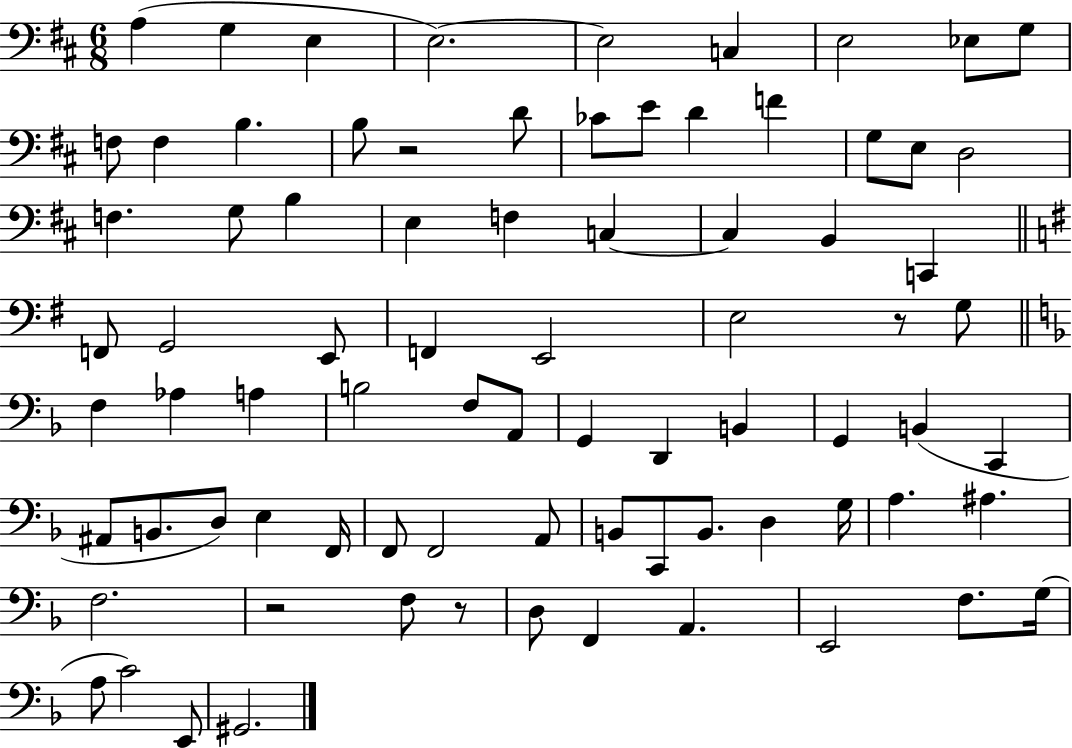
X:1
T:
M:6/8
L:1/8
K:D clef=bass
(A,2 G,2 E,2 | E,6-) | E,4 =C,2 | E,4 _E, G, |
=F, =F,2 B,3 | B, z4 D | _C E D2 =F2 | G, E, D,4 |
=F,3 G, B,2 | E,2 =F,2 =C,2- | =C,2 B,,2 =C,,2 ||
K:G clef=bass
=F,, G,,4 E,, | =F,,2 E,,4 | E,4 z G, ||
K:F clef=bass
F,2 _A,2 =A,2 | =B,4 F, A,, | G,,2 D,,2 =B,,2 | G,,2 (=B,,2 C,,2 |
^A,, =B,,3/2 D,) E,2 F,,/2 | F,, F,,4 A,, | =B,, C,, =B,,3/2 D,2 G,/2 | A,3 ^A,3 |
F,6 | z4 F, z | D, F,,2 A,,3 | E,,4 F,3/2 (G,/2 |
A, C4) E,, | ^G,,6 |]